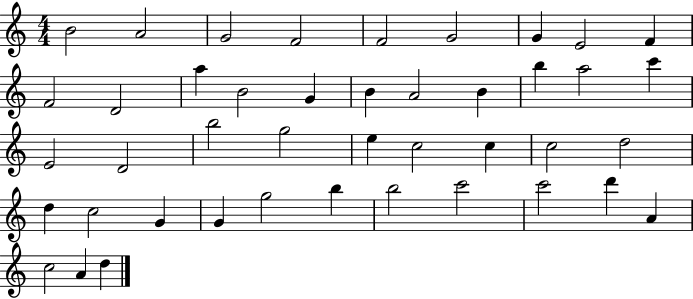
{
  \clef treble
  \numericTimeSignature
  \time 4/4
  \key c \major
  b'2 a'2 | g'2 f'2 | f'2 g'2 | g'4 e'2 f'4 | \break f'2 d'2 | a''4 b'2 g'4 | b'4 a'2 b'4 | b''4 a''2 c'''4 | \break e'2 d'2 | b''2 g''2 | e''4 c''2 c''4 | c''2 d''2 | \break d''4 c''2 g'4 | g'4 g''2 b''4 | b''2 c'''2 | c'''2 d'''4 a'4 | \break c''2 a'4 d''4 | \bar "|."
}